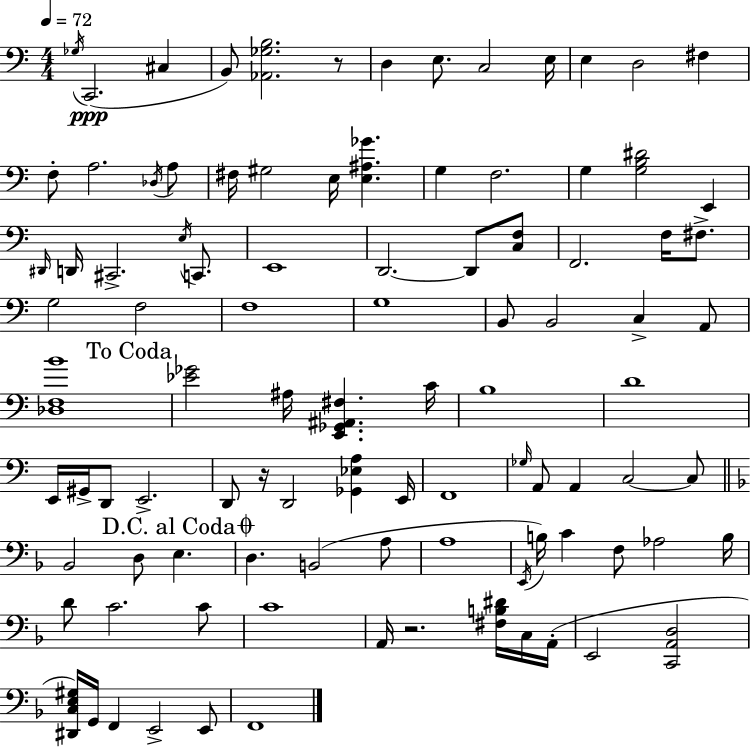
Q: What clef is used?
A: bass